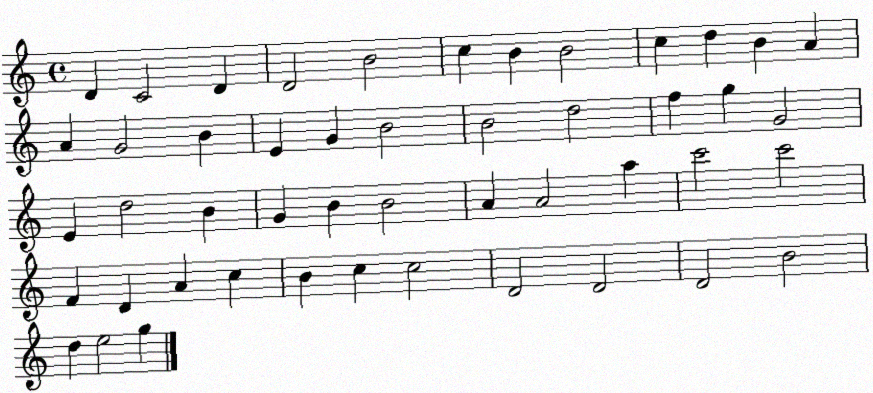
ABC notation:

X:1
T:
M:C
L:1/8
K:C
D2 C4 D2 | D4 B4 | c2 B2 B4 | c2 d2 B2 A2 |
A2 G4 B2 | E2 G2 B4 | B4 d4 | f2 g2 G4 |
E2 d4 B2 | G2 B2 B4 | A2 A4 a2 | c'4 c'4 |
F2 D2 A2 c2 | B2 c2 c4 | D4 D4 | D4 B4 |
d2 e4 g2 |]